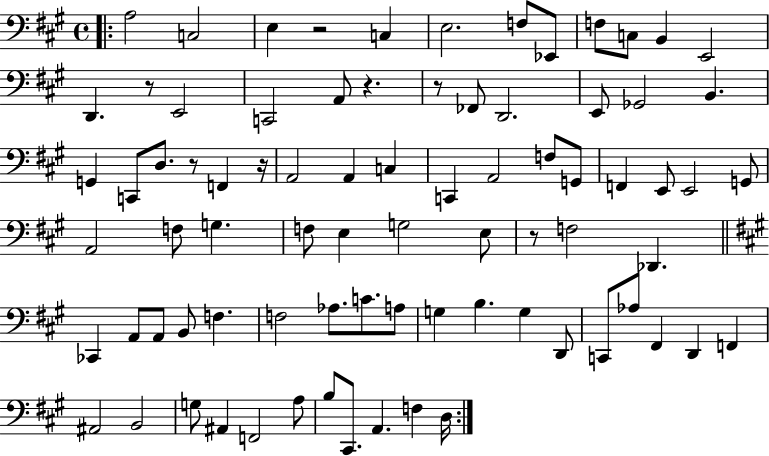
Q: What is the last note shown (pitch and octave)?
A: D3